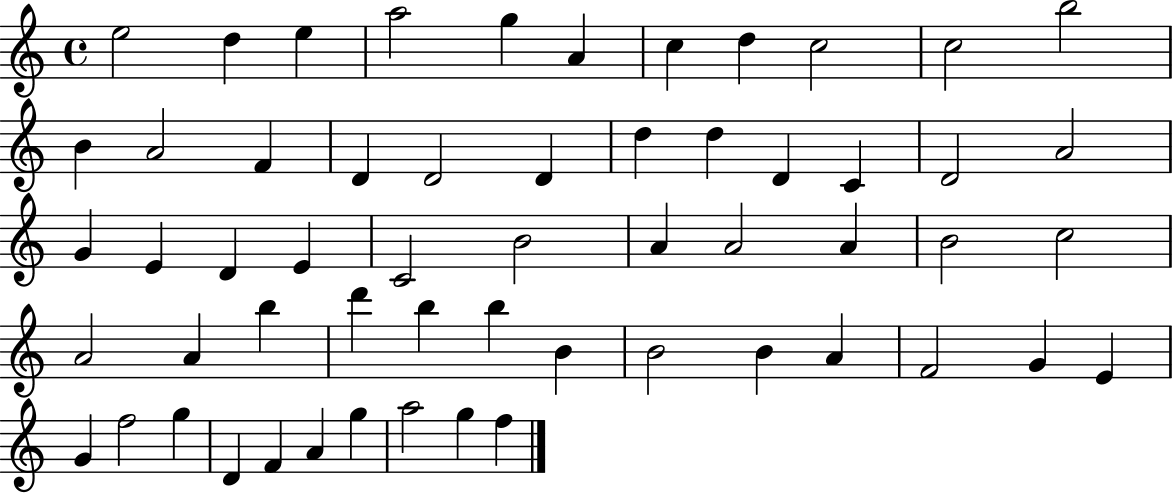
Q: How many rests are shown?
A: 0